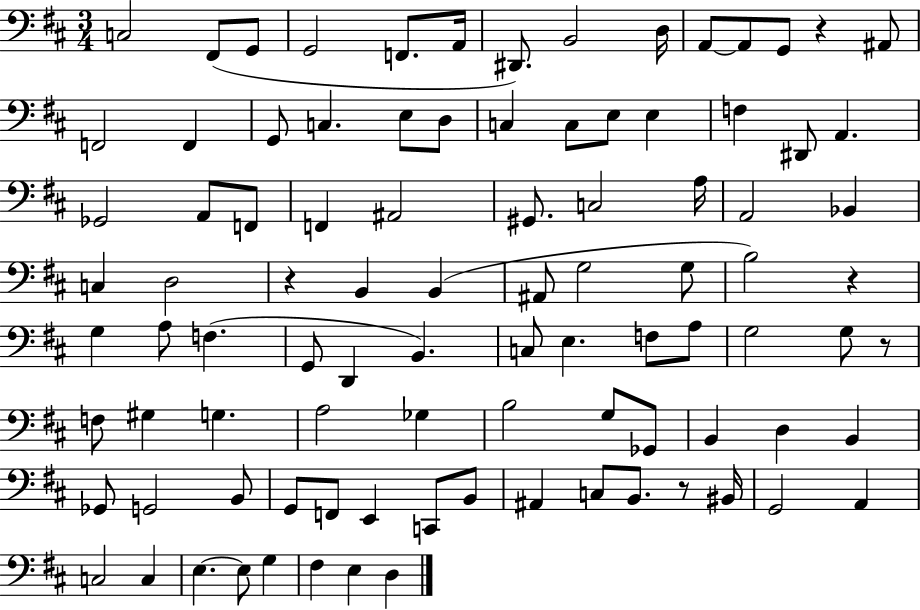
{
  \clef bass
  \numericTimeSignature
  \time 3/4
  \key d \major
  c2 fis,8( g,8 | g,2 f,8. a,16 | dis,8.) b,2 d16 | a,8~ a,8 g,8 r4 ais,8 | \break f,2 f,4 | g,8 c4. e8 d8 | c4 c8 e8 e4 | f4 dis,8 a,4. | \break ges,2 a,8 f,8 | f,4 ais,2 | gis,8. c2 a16 | a,2 bes,4 | \break c4 d2 | r4 b,4 b,4( | ais,8 g2 g8 | b2) r4 | \break g4 a8 f4.( | g,8 d,4 b,4.) | c8 e4. f8 a8 | g2 g8 r8 | \break f8 gis4 g4. | a2 ges4 | b2 g8 ges,8 | b,4 d4 b,4 | \break ges,8 g,2 b,8 | g,8 f,8 e,4 c,8 b,8 | ais,4 c8 b,8. r8 bis,16 | g,2 a,4 | \break c2 c4 | e4.~ e8 g4 | fis4 e4 d4 | \bar "|."
}